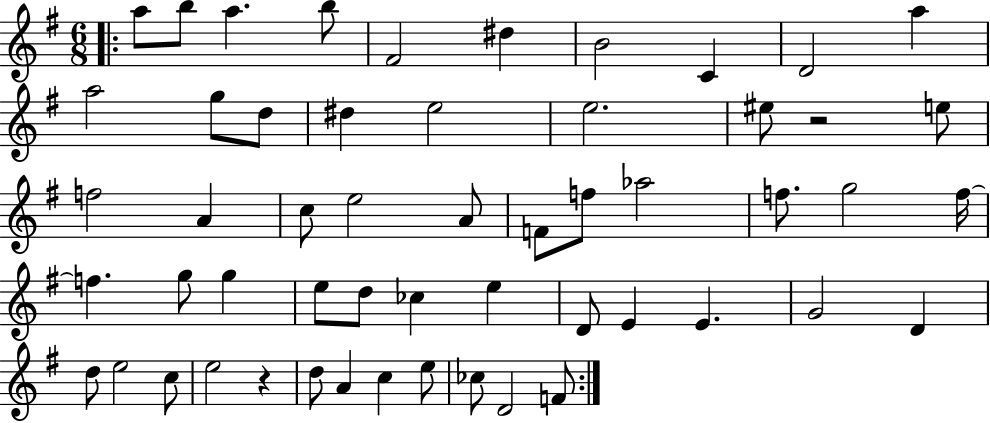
{
  \clef treble
  \numericTimeSignature
  \time 6/8
  \key g \major
  \repeat volta 2 { \bar ".|:" a''8 b''8 a''4. b''8 | fis'2 dis''4 | b'2 c'4 | d'2 a''4 | \break a''2 g''8 d''8 | dis''4 e''2 | e''2. | eis''8 r2 e''8 | \break f''2 a'4 | c''8 e''2 a'8 | f'8 f''8 aes''2 | f''8. g''2 f''16~ | \break f''4. g''8 g''4 | e''8 d''8 ces''4 e''4 | d'8 e'4 e'4. | g'2 d'4 | \break d''8 e''2 c''8 | e''2 r4 | d''8 a'4 c''4 e''8 | ces''8 d'2 f'8 | \break }
}